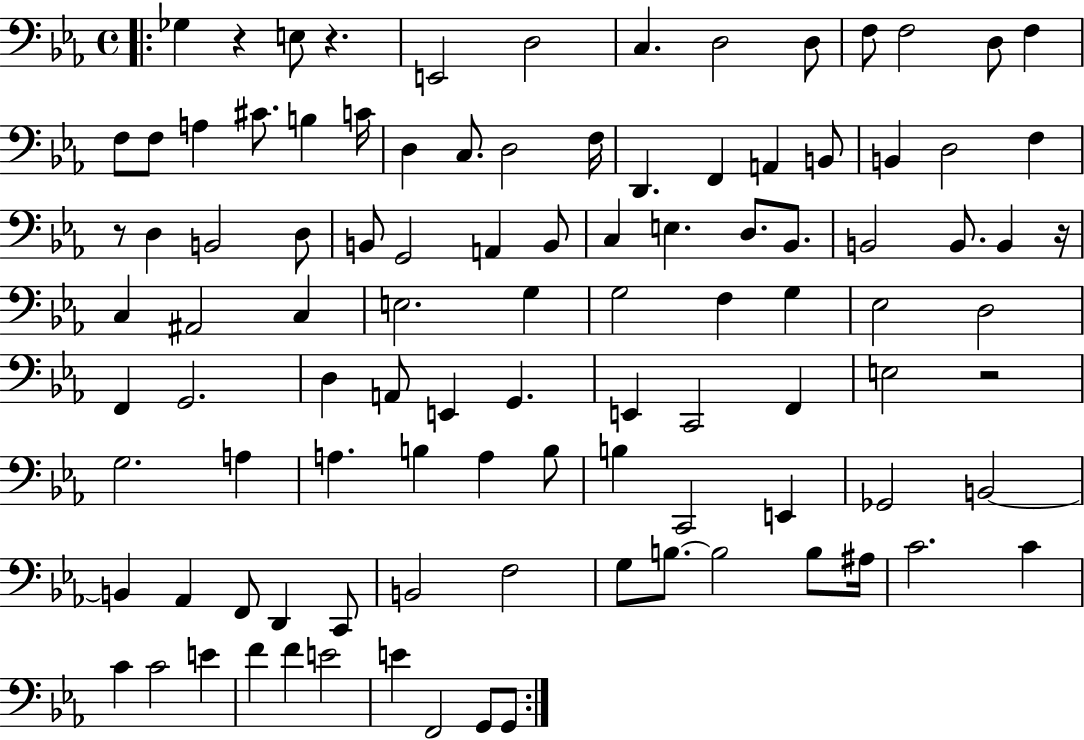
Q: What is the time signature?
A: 4/4